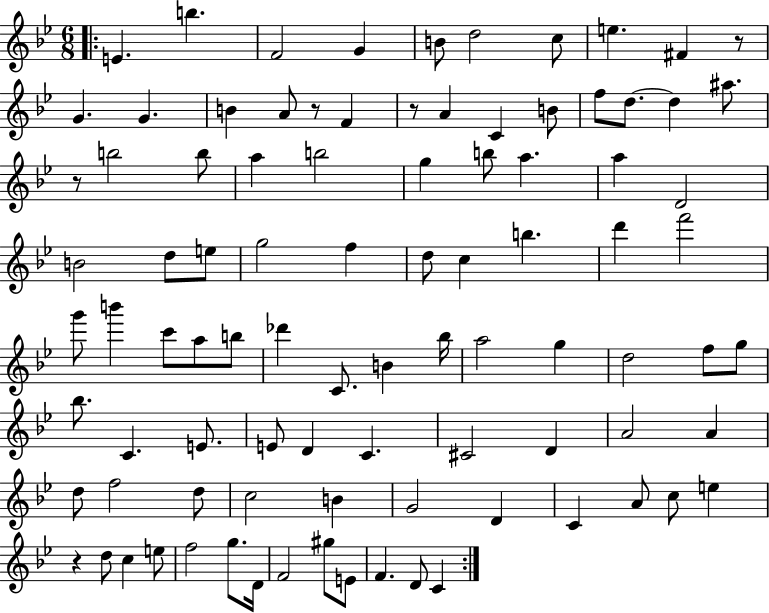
{
  \clef treble
  \numericTimeSignature
  \time 6/8
  \key bes \major
  \repeat volta 2 { \bar ".|:" e'4. b''4. | f'2 g'4 | b'8 d''2 c''8 | e''4. fis'4 r8 | \break g'4. g'4. | b'4 a'8 r8 f'4 | r8 a'4 c'4 b'8 | f''8 d''8.~ d''4 ais''8. | \break r8 b''2 b''8 | a''4 b''2 | g''4 b''8 a''4. | a''4 d'2 | \break b'2 d''8 e''8 | g''2 f''4 | d''8 c''4 b''4. | d'''4 f'''2 | \break g'''8 b'''4 c'''8 a''8 b''8 | des'''4 c'8. b'4 bes''16 | a''2 g''4 | d''2 f''8 g''8 | \break bes''8. c'4. e'8. | e'8 d'4 c'4. | cis'2 d'4 | a'2 a'4 | \break d''8 f''2 d''8 | c''2 b'4 | g'2 d'4 | c'4 a'8 c''8 e''4 | \break r4 d''8 c''4 e''8 | f''2 g''8. d'16 | f'2 gis''8 e'8 | f'4. d'8 c'4 | \break }
}